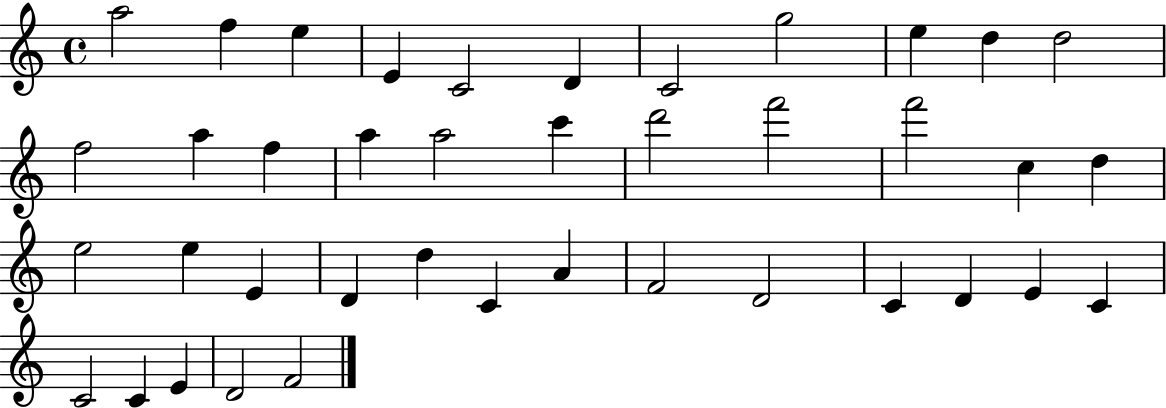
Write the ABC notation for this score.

X:1
T:
M:C
L:1/8
K:C
a4 f2 e2 | E2 C4 D2 | C4 g4 | e2 d2 d4 |
f4 a2 f2 | a2 a4 c'2 | d'4 f'4 | f'4 c2 d2 |
e4 e2 E2 | D2 d2 C2 A2 | F4 D4 | C2 D2 E2 C2 |
C4 C2 E2 | D4 F4 |]